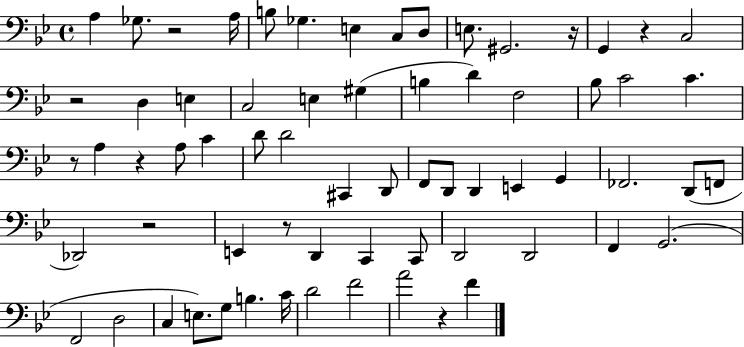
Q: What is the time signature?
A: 4/4